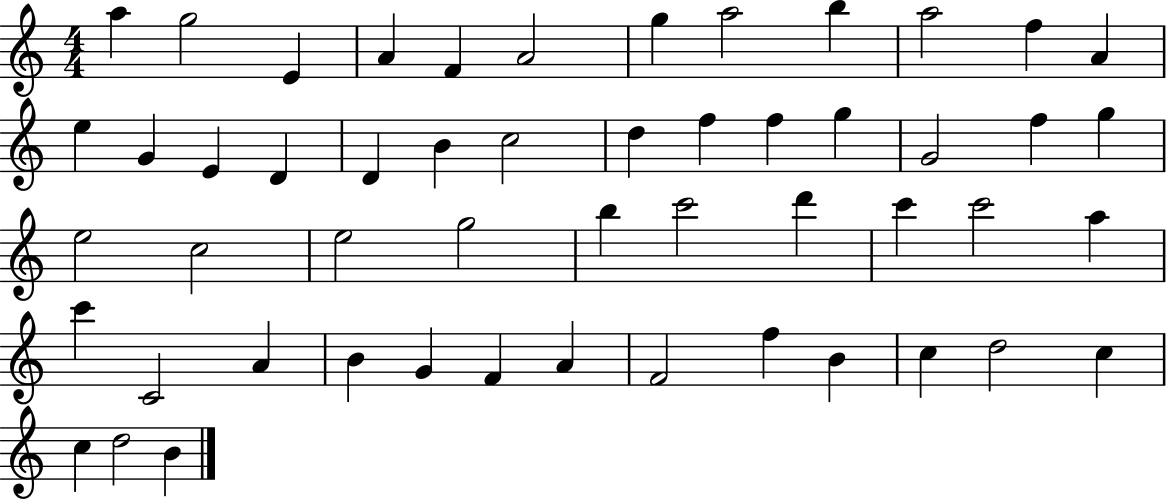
A5/q G5/h E4/q A4/q F4/q A4/h G5/q A5/h B5/q A5/h F5/q A4/q E5/q G4/q E4/q D4/q D4/q B4/q C5/h D5/q F5/q F5/q G5/q G4/h F5/q G5/q E5/h C5/h E5/h G5/h B5/q C6/h D6/q C6/q C6/h A5/q C6/q C4/h A4/q B4/q G4/q F4/q A4/q F4/h F5/q B4/q C5/q D5/h C5/q C5/q D5/h B4/q